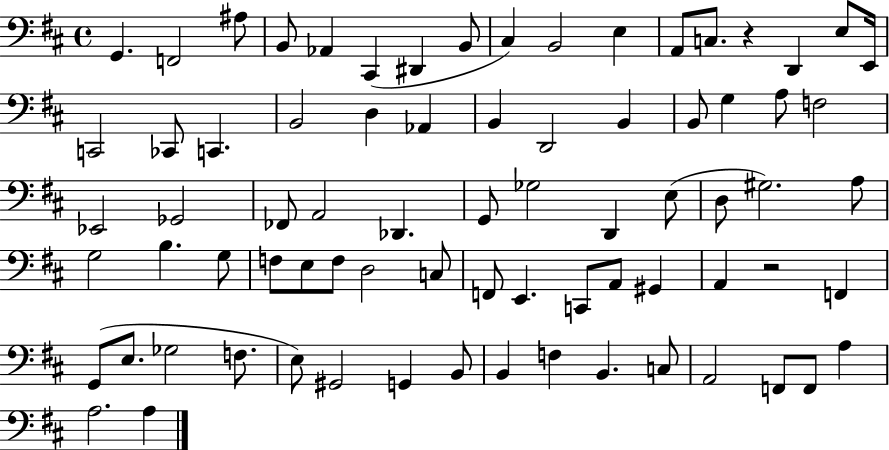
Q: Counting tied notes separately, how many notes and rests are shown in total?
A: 76